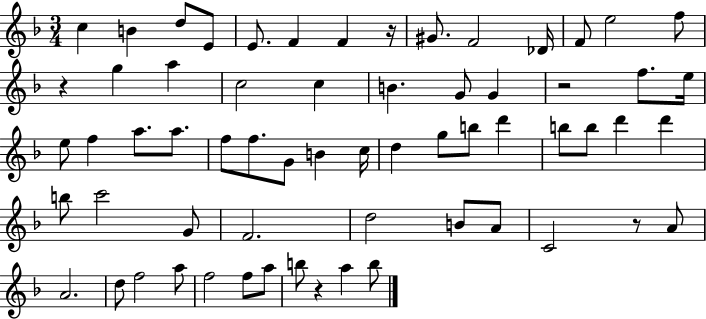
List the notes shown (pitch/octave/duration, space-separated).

C5/q B4/q D5/e E4/e E4/e. F4/q F4/q R/s G#4/e. F4/h Db4/s F4/e E5/h F5/e R/q G5/q A5/q C5/h C5/q B4/q. G4/e G4/q R/h F5/e. E5/s E5/e F5/q A5/e. A5/e. F5/e F5/e. G4/e B4/q C5/s D5/q G5/e B5/e D6/q B5/e B5/e D6/q D6/q B5/e C6/h G4/e F4/h. D5/h B4/e A4/e C4/h R/e A4/e A4/h. D5/e F5/h A5/e F5/h F5/e A5/e B5/e R/q A5/q B5/e